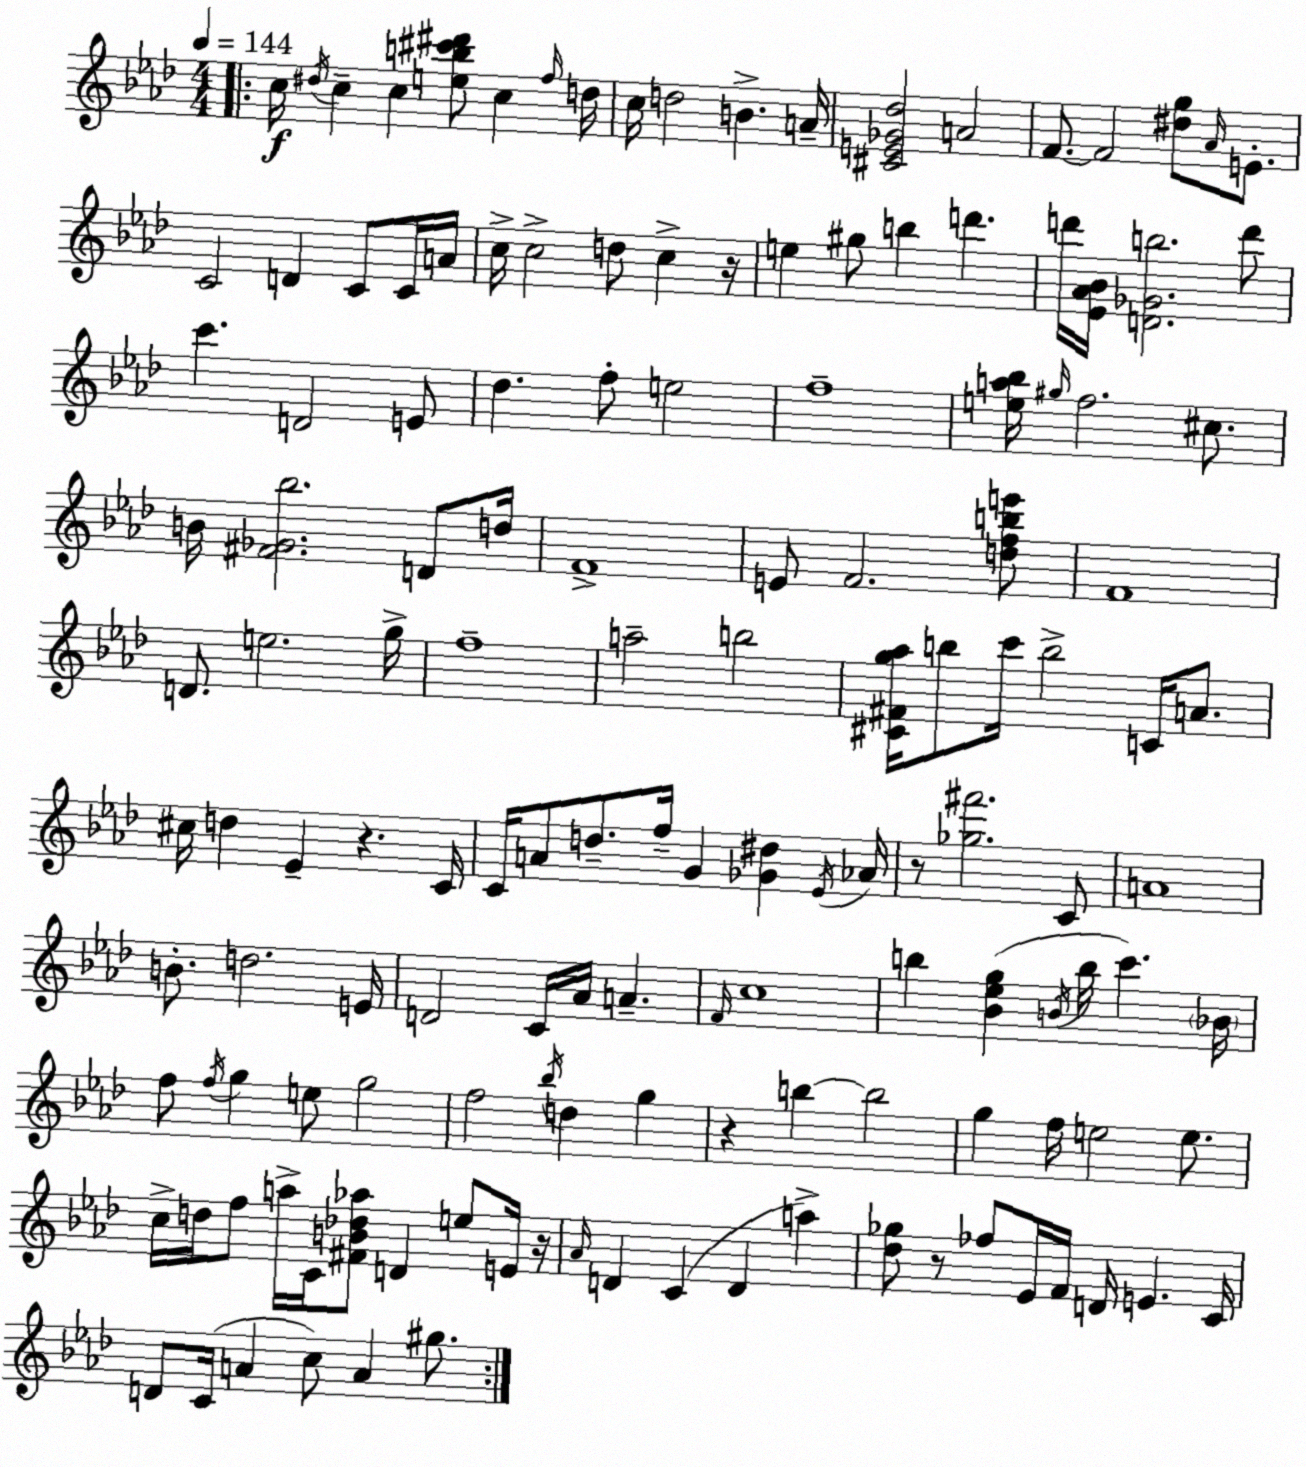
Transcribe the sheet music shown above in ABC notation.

X:1
T:
M:4/4
L:1/8
Q:1/4=144
K:Ab
|: !f!c/2 {/^d/2} !tenuto!c2 c2 [=e=b^c'^d'] =c2 {f/2} =d/2 | c/2 =d4 !accent!=B3 !tenuto!=A/2 | [^C=E_Gd]4 =A4 | F3/2- F4 [^dg] {A/2} .=E3/2 |
C4 =D2 C C/2 =A/2 | !accent!c/2 !accent!c4 =d !accent!c2 z/2 | =e2 ^g =b2 =d'3 | =d'/2 [EAB]/2 [=D_G=b]6 =d' |
c'3 =D4 =E | d3 .f =e4 | !tenuto!f8 | [=e=ab]/2 {^g/2} f6 ^c3/2 |
=B/2 [^F_G_b]6 =D =d/2 | !accent!F8 | =E F6 [=df=b=e'] | F8 |
=D3/2 =e6 !accent!g/2 | !tenuto!f8 | !tenuto!=a4 =b4 | [^C^Fga]/2 =b =c'/2 !accent!=b4 =C/2 =A3/2 |
^c/2 =d2 !tenuto!E2 z3 =C/2 | C/2 =A !tenuto!=d3/2 !tenuto!f/2 G2 [_G^d]2 {/E/2} _A/2 | z [_g^f']6 C | =A8 |
.=B3/2 =d6 =E/2 | =D4 C/2 A/2 !tenuto!=A3 | {F/2} c8 | =b2 ([_Beg]2 {/=B/2} =b/2 c'3) _B/2 |
f {/f/2} g2 =e g4 | f4 {/b/2} =d2 g2 | z2 =b2- =b4 | g2 f/2 =e4 =e3/2 |
!accent!c/2 =d/2 f !accent!=a/2 C/2 [^F=B_d_a] =D2 =e =E/2 z/2 | {A/2} =D2 (C2 =D2 !accent!=a2) | [d_g] z _f E/2 =F/2 =D/2 =E3 C/2 | =D (C/2 =A2 c) =A2 ^g3/2 :|